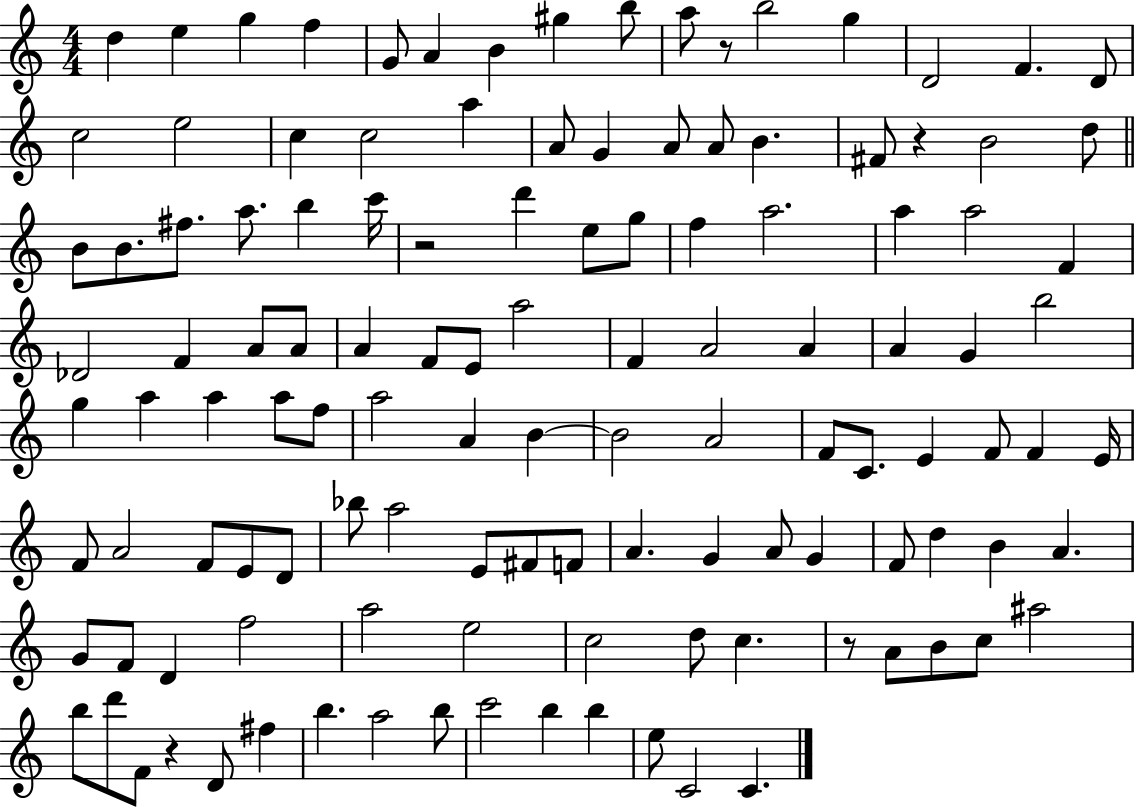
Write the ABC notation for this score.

X:1
T:
M:4/4
L:1/8
K:C
d2 e2 g2 f2 | G A2 B2 ^g2 b | a z b4 g2 | D4 F3 D |
c4 e4 | c2 c4 a2 | A G2 A A B3 | ^F z2 B4 d ||
K:C
B B3/2 ^f3/2 a3/2 b2 c'/2 | z4 d'2 e g | f2 a6 | a2 a4 F2 |
_D4 F2 A A | A2 F E a4 | F2 A4 A2 | A2 G2 b4 |
g2 a2 a2 a f | a4 A2 B2- | B4 A4 | F C3/2 E2 F F2 E/2 |
F A4 F E D | _b a4 E ^F =F | A3 G2 A G2 | F d2 B2 A3 |
G F D2 f4 | a4 e4 | c4 d c3 | z A B c ^a4 |
b d' F z2 D ^f2 | b3 a4 b | c'4 b2 b2 | e C4 C3 |]